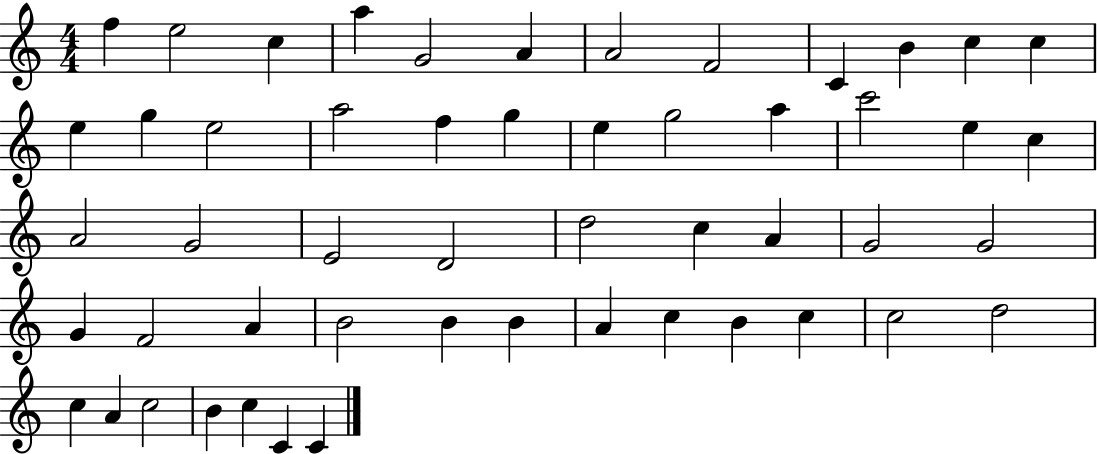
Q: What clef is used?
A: treble